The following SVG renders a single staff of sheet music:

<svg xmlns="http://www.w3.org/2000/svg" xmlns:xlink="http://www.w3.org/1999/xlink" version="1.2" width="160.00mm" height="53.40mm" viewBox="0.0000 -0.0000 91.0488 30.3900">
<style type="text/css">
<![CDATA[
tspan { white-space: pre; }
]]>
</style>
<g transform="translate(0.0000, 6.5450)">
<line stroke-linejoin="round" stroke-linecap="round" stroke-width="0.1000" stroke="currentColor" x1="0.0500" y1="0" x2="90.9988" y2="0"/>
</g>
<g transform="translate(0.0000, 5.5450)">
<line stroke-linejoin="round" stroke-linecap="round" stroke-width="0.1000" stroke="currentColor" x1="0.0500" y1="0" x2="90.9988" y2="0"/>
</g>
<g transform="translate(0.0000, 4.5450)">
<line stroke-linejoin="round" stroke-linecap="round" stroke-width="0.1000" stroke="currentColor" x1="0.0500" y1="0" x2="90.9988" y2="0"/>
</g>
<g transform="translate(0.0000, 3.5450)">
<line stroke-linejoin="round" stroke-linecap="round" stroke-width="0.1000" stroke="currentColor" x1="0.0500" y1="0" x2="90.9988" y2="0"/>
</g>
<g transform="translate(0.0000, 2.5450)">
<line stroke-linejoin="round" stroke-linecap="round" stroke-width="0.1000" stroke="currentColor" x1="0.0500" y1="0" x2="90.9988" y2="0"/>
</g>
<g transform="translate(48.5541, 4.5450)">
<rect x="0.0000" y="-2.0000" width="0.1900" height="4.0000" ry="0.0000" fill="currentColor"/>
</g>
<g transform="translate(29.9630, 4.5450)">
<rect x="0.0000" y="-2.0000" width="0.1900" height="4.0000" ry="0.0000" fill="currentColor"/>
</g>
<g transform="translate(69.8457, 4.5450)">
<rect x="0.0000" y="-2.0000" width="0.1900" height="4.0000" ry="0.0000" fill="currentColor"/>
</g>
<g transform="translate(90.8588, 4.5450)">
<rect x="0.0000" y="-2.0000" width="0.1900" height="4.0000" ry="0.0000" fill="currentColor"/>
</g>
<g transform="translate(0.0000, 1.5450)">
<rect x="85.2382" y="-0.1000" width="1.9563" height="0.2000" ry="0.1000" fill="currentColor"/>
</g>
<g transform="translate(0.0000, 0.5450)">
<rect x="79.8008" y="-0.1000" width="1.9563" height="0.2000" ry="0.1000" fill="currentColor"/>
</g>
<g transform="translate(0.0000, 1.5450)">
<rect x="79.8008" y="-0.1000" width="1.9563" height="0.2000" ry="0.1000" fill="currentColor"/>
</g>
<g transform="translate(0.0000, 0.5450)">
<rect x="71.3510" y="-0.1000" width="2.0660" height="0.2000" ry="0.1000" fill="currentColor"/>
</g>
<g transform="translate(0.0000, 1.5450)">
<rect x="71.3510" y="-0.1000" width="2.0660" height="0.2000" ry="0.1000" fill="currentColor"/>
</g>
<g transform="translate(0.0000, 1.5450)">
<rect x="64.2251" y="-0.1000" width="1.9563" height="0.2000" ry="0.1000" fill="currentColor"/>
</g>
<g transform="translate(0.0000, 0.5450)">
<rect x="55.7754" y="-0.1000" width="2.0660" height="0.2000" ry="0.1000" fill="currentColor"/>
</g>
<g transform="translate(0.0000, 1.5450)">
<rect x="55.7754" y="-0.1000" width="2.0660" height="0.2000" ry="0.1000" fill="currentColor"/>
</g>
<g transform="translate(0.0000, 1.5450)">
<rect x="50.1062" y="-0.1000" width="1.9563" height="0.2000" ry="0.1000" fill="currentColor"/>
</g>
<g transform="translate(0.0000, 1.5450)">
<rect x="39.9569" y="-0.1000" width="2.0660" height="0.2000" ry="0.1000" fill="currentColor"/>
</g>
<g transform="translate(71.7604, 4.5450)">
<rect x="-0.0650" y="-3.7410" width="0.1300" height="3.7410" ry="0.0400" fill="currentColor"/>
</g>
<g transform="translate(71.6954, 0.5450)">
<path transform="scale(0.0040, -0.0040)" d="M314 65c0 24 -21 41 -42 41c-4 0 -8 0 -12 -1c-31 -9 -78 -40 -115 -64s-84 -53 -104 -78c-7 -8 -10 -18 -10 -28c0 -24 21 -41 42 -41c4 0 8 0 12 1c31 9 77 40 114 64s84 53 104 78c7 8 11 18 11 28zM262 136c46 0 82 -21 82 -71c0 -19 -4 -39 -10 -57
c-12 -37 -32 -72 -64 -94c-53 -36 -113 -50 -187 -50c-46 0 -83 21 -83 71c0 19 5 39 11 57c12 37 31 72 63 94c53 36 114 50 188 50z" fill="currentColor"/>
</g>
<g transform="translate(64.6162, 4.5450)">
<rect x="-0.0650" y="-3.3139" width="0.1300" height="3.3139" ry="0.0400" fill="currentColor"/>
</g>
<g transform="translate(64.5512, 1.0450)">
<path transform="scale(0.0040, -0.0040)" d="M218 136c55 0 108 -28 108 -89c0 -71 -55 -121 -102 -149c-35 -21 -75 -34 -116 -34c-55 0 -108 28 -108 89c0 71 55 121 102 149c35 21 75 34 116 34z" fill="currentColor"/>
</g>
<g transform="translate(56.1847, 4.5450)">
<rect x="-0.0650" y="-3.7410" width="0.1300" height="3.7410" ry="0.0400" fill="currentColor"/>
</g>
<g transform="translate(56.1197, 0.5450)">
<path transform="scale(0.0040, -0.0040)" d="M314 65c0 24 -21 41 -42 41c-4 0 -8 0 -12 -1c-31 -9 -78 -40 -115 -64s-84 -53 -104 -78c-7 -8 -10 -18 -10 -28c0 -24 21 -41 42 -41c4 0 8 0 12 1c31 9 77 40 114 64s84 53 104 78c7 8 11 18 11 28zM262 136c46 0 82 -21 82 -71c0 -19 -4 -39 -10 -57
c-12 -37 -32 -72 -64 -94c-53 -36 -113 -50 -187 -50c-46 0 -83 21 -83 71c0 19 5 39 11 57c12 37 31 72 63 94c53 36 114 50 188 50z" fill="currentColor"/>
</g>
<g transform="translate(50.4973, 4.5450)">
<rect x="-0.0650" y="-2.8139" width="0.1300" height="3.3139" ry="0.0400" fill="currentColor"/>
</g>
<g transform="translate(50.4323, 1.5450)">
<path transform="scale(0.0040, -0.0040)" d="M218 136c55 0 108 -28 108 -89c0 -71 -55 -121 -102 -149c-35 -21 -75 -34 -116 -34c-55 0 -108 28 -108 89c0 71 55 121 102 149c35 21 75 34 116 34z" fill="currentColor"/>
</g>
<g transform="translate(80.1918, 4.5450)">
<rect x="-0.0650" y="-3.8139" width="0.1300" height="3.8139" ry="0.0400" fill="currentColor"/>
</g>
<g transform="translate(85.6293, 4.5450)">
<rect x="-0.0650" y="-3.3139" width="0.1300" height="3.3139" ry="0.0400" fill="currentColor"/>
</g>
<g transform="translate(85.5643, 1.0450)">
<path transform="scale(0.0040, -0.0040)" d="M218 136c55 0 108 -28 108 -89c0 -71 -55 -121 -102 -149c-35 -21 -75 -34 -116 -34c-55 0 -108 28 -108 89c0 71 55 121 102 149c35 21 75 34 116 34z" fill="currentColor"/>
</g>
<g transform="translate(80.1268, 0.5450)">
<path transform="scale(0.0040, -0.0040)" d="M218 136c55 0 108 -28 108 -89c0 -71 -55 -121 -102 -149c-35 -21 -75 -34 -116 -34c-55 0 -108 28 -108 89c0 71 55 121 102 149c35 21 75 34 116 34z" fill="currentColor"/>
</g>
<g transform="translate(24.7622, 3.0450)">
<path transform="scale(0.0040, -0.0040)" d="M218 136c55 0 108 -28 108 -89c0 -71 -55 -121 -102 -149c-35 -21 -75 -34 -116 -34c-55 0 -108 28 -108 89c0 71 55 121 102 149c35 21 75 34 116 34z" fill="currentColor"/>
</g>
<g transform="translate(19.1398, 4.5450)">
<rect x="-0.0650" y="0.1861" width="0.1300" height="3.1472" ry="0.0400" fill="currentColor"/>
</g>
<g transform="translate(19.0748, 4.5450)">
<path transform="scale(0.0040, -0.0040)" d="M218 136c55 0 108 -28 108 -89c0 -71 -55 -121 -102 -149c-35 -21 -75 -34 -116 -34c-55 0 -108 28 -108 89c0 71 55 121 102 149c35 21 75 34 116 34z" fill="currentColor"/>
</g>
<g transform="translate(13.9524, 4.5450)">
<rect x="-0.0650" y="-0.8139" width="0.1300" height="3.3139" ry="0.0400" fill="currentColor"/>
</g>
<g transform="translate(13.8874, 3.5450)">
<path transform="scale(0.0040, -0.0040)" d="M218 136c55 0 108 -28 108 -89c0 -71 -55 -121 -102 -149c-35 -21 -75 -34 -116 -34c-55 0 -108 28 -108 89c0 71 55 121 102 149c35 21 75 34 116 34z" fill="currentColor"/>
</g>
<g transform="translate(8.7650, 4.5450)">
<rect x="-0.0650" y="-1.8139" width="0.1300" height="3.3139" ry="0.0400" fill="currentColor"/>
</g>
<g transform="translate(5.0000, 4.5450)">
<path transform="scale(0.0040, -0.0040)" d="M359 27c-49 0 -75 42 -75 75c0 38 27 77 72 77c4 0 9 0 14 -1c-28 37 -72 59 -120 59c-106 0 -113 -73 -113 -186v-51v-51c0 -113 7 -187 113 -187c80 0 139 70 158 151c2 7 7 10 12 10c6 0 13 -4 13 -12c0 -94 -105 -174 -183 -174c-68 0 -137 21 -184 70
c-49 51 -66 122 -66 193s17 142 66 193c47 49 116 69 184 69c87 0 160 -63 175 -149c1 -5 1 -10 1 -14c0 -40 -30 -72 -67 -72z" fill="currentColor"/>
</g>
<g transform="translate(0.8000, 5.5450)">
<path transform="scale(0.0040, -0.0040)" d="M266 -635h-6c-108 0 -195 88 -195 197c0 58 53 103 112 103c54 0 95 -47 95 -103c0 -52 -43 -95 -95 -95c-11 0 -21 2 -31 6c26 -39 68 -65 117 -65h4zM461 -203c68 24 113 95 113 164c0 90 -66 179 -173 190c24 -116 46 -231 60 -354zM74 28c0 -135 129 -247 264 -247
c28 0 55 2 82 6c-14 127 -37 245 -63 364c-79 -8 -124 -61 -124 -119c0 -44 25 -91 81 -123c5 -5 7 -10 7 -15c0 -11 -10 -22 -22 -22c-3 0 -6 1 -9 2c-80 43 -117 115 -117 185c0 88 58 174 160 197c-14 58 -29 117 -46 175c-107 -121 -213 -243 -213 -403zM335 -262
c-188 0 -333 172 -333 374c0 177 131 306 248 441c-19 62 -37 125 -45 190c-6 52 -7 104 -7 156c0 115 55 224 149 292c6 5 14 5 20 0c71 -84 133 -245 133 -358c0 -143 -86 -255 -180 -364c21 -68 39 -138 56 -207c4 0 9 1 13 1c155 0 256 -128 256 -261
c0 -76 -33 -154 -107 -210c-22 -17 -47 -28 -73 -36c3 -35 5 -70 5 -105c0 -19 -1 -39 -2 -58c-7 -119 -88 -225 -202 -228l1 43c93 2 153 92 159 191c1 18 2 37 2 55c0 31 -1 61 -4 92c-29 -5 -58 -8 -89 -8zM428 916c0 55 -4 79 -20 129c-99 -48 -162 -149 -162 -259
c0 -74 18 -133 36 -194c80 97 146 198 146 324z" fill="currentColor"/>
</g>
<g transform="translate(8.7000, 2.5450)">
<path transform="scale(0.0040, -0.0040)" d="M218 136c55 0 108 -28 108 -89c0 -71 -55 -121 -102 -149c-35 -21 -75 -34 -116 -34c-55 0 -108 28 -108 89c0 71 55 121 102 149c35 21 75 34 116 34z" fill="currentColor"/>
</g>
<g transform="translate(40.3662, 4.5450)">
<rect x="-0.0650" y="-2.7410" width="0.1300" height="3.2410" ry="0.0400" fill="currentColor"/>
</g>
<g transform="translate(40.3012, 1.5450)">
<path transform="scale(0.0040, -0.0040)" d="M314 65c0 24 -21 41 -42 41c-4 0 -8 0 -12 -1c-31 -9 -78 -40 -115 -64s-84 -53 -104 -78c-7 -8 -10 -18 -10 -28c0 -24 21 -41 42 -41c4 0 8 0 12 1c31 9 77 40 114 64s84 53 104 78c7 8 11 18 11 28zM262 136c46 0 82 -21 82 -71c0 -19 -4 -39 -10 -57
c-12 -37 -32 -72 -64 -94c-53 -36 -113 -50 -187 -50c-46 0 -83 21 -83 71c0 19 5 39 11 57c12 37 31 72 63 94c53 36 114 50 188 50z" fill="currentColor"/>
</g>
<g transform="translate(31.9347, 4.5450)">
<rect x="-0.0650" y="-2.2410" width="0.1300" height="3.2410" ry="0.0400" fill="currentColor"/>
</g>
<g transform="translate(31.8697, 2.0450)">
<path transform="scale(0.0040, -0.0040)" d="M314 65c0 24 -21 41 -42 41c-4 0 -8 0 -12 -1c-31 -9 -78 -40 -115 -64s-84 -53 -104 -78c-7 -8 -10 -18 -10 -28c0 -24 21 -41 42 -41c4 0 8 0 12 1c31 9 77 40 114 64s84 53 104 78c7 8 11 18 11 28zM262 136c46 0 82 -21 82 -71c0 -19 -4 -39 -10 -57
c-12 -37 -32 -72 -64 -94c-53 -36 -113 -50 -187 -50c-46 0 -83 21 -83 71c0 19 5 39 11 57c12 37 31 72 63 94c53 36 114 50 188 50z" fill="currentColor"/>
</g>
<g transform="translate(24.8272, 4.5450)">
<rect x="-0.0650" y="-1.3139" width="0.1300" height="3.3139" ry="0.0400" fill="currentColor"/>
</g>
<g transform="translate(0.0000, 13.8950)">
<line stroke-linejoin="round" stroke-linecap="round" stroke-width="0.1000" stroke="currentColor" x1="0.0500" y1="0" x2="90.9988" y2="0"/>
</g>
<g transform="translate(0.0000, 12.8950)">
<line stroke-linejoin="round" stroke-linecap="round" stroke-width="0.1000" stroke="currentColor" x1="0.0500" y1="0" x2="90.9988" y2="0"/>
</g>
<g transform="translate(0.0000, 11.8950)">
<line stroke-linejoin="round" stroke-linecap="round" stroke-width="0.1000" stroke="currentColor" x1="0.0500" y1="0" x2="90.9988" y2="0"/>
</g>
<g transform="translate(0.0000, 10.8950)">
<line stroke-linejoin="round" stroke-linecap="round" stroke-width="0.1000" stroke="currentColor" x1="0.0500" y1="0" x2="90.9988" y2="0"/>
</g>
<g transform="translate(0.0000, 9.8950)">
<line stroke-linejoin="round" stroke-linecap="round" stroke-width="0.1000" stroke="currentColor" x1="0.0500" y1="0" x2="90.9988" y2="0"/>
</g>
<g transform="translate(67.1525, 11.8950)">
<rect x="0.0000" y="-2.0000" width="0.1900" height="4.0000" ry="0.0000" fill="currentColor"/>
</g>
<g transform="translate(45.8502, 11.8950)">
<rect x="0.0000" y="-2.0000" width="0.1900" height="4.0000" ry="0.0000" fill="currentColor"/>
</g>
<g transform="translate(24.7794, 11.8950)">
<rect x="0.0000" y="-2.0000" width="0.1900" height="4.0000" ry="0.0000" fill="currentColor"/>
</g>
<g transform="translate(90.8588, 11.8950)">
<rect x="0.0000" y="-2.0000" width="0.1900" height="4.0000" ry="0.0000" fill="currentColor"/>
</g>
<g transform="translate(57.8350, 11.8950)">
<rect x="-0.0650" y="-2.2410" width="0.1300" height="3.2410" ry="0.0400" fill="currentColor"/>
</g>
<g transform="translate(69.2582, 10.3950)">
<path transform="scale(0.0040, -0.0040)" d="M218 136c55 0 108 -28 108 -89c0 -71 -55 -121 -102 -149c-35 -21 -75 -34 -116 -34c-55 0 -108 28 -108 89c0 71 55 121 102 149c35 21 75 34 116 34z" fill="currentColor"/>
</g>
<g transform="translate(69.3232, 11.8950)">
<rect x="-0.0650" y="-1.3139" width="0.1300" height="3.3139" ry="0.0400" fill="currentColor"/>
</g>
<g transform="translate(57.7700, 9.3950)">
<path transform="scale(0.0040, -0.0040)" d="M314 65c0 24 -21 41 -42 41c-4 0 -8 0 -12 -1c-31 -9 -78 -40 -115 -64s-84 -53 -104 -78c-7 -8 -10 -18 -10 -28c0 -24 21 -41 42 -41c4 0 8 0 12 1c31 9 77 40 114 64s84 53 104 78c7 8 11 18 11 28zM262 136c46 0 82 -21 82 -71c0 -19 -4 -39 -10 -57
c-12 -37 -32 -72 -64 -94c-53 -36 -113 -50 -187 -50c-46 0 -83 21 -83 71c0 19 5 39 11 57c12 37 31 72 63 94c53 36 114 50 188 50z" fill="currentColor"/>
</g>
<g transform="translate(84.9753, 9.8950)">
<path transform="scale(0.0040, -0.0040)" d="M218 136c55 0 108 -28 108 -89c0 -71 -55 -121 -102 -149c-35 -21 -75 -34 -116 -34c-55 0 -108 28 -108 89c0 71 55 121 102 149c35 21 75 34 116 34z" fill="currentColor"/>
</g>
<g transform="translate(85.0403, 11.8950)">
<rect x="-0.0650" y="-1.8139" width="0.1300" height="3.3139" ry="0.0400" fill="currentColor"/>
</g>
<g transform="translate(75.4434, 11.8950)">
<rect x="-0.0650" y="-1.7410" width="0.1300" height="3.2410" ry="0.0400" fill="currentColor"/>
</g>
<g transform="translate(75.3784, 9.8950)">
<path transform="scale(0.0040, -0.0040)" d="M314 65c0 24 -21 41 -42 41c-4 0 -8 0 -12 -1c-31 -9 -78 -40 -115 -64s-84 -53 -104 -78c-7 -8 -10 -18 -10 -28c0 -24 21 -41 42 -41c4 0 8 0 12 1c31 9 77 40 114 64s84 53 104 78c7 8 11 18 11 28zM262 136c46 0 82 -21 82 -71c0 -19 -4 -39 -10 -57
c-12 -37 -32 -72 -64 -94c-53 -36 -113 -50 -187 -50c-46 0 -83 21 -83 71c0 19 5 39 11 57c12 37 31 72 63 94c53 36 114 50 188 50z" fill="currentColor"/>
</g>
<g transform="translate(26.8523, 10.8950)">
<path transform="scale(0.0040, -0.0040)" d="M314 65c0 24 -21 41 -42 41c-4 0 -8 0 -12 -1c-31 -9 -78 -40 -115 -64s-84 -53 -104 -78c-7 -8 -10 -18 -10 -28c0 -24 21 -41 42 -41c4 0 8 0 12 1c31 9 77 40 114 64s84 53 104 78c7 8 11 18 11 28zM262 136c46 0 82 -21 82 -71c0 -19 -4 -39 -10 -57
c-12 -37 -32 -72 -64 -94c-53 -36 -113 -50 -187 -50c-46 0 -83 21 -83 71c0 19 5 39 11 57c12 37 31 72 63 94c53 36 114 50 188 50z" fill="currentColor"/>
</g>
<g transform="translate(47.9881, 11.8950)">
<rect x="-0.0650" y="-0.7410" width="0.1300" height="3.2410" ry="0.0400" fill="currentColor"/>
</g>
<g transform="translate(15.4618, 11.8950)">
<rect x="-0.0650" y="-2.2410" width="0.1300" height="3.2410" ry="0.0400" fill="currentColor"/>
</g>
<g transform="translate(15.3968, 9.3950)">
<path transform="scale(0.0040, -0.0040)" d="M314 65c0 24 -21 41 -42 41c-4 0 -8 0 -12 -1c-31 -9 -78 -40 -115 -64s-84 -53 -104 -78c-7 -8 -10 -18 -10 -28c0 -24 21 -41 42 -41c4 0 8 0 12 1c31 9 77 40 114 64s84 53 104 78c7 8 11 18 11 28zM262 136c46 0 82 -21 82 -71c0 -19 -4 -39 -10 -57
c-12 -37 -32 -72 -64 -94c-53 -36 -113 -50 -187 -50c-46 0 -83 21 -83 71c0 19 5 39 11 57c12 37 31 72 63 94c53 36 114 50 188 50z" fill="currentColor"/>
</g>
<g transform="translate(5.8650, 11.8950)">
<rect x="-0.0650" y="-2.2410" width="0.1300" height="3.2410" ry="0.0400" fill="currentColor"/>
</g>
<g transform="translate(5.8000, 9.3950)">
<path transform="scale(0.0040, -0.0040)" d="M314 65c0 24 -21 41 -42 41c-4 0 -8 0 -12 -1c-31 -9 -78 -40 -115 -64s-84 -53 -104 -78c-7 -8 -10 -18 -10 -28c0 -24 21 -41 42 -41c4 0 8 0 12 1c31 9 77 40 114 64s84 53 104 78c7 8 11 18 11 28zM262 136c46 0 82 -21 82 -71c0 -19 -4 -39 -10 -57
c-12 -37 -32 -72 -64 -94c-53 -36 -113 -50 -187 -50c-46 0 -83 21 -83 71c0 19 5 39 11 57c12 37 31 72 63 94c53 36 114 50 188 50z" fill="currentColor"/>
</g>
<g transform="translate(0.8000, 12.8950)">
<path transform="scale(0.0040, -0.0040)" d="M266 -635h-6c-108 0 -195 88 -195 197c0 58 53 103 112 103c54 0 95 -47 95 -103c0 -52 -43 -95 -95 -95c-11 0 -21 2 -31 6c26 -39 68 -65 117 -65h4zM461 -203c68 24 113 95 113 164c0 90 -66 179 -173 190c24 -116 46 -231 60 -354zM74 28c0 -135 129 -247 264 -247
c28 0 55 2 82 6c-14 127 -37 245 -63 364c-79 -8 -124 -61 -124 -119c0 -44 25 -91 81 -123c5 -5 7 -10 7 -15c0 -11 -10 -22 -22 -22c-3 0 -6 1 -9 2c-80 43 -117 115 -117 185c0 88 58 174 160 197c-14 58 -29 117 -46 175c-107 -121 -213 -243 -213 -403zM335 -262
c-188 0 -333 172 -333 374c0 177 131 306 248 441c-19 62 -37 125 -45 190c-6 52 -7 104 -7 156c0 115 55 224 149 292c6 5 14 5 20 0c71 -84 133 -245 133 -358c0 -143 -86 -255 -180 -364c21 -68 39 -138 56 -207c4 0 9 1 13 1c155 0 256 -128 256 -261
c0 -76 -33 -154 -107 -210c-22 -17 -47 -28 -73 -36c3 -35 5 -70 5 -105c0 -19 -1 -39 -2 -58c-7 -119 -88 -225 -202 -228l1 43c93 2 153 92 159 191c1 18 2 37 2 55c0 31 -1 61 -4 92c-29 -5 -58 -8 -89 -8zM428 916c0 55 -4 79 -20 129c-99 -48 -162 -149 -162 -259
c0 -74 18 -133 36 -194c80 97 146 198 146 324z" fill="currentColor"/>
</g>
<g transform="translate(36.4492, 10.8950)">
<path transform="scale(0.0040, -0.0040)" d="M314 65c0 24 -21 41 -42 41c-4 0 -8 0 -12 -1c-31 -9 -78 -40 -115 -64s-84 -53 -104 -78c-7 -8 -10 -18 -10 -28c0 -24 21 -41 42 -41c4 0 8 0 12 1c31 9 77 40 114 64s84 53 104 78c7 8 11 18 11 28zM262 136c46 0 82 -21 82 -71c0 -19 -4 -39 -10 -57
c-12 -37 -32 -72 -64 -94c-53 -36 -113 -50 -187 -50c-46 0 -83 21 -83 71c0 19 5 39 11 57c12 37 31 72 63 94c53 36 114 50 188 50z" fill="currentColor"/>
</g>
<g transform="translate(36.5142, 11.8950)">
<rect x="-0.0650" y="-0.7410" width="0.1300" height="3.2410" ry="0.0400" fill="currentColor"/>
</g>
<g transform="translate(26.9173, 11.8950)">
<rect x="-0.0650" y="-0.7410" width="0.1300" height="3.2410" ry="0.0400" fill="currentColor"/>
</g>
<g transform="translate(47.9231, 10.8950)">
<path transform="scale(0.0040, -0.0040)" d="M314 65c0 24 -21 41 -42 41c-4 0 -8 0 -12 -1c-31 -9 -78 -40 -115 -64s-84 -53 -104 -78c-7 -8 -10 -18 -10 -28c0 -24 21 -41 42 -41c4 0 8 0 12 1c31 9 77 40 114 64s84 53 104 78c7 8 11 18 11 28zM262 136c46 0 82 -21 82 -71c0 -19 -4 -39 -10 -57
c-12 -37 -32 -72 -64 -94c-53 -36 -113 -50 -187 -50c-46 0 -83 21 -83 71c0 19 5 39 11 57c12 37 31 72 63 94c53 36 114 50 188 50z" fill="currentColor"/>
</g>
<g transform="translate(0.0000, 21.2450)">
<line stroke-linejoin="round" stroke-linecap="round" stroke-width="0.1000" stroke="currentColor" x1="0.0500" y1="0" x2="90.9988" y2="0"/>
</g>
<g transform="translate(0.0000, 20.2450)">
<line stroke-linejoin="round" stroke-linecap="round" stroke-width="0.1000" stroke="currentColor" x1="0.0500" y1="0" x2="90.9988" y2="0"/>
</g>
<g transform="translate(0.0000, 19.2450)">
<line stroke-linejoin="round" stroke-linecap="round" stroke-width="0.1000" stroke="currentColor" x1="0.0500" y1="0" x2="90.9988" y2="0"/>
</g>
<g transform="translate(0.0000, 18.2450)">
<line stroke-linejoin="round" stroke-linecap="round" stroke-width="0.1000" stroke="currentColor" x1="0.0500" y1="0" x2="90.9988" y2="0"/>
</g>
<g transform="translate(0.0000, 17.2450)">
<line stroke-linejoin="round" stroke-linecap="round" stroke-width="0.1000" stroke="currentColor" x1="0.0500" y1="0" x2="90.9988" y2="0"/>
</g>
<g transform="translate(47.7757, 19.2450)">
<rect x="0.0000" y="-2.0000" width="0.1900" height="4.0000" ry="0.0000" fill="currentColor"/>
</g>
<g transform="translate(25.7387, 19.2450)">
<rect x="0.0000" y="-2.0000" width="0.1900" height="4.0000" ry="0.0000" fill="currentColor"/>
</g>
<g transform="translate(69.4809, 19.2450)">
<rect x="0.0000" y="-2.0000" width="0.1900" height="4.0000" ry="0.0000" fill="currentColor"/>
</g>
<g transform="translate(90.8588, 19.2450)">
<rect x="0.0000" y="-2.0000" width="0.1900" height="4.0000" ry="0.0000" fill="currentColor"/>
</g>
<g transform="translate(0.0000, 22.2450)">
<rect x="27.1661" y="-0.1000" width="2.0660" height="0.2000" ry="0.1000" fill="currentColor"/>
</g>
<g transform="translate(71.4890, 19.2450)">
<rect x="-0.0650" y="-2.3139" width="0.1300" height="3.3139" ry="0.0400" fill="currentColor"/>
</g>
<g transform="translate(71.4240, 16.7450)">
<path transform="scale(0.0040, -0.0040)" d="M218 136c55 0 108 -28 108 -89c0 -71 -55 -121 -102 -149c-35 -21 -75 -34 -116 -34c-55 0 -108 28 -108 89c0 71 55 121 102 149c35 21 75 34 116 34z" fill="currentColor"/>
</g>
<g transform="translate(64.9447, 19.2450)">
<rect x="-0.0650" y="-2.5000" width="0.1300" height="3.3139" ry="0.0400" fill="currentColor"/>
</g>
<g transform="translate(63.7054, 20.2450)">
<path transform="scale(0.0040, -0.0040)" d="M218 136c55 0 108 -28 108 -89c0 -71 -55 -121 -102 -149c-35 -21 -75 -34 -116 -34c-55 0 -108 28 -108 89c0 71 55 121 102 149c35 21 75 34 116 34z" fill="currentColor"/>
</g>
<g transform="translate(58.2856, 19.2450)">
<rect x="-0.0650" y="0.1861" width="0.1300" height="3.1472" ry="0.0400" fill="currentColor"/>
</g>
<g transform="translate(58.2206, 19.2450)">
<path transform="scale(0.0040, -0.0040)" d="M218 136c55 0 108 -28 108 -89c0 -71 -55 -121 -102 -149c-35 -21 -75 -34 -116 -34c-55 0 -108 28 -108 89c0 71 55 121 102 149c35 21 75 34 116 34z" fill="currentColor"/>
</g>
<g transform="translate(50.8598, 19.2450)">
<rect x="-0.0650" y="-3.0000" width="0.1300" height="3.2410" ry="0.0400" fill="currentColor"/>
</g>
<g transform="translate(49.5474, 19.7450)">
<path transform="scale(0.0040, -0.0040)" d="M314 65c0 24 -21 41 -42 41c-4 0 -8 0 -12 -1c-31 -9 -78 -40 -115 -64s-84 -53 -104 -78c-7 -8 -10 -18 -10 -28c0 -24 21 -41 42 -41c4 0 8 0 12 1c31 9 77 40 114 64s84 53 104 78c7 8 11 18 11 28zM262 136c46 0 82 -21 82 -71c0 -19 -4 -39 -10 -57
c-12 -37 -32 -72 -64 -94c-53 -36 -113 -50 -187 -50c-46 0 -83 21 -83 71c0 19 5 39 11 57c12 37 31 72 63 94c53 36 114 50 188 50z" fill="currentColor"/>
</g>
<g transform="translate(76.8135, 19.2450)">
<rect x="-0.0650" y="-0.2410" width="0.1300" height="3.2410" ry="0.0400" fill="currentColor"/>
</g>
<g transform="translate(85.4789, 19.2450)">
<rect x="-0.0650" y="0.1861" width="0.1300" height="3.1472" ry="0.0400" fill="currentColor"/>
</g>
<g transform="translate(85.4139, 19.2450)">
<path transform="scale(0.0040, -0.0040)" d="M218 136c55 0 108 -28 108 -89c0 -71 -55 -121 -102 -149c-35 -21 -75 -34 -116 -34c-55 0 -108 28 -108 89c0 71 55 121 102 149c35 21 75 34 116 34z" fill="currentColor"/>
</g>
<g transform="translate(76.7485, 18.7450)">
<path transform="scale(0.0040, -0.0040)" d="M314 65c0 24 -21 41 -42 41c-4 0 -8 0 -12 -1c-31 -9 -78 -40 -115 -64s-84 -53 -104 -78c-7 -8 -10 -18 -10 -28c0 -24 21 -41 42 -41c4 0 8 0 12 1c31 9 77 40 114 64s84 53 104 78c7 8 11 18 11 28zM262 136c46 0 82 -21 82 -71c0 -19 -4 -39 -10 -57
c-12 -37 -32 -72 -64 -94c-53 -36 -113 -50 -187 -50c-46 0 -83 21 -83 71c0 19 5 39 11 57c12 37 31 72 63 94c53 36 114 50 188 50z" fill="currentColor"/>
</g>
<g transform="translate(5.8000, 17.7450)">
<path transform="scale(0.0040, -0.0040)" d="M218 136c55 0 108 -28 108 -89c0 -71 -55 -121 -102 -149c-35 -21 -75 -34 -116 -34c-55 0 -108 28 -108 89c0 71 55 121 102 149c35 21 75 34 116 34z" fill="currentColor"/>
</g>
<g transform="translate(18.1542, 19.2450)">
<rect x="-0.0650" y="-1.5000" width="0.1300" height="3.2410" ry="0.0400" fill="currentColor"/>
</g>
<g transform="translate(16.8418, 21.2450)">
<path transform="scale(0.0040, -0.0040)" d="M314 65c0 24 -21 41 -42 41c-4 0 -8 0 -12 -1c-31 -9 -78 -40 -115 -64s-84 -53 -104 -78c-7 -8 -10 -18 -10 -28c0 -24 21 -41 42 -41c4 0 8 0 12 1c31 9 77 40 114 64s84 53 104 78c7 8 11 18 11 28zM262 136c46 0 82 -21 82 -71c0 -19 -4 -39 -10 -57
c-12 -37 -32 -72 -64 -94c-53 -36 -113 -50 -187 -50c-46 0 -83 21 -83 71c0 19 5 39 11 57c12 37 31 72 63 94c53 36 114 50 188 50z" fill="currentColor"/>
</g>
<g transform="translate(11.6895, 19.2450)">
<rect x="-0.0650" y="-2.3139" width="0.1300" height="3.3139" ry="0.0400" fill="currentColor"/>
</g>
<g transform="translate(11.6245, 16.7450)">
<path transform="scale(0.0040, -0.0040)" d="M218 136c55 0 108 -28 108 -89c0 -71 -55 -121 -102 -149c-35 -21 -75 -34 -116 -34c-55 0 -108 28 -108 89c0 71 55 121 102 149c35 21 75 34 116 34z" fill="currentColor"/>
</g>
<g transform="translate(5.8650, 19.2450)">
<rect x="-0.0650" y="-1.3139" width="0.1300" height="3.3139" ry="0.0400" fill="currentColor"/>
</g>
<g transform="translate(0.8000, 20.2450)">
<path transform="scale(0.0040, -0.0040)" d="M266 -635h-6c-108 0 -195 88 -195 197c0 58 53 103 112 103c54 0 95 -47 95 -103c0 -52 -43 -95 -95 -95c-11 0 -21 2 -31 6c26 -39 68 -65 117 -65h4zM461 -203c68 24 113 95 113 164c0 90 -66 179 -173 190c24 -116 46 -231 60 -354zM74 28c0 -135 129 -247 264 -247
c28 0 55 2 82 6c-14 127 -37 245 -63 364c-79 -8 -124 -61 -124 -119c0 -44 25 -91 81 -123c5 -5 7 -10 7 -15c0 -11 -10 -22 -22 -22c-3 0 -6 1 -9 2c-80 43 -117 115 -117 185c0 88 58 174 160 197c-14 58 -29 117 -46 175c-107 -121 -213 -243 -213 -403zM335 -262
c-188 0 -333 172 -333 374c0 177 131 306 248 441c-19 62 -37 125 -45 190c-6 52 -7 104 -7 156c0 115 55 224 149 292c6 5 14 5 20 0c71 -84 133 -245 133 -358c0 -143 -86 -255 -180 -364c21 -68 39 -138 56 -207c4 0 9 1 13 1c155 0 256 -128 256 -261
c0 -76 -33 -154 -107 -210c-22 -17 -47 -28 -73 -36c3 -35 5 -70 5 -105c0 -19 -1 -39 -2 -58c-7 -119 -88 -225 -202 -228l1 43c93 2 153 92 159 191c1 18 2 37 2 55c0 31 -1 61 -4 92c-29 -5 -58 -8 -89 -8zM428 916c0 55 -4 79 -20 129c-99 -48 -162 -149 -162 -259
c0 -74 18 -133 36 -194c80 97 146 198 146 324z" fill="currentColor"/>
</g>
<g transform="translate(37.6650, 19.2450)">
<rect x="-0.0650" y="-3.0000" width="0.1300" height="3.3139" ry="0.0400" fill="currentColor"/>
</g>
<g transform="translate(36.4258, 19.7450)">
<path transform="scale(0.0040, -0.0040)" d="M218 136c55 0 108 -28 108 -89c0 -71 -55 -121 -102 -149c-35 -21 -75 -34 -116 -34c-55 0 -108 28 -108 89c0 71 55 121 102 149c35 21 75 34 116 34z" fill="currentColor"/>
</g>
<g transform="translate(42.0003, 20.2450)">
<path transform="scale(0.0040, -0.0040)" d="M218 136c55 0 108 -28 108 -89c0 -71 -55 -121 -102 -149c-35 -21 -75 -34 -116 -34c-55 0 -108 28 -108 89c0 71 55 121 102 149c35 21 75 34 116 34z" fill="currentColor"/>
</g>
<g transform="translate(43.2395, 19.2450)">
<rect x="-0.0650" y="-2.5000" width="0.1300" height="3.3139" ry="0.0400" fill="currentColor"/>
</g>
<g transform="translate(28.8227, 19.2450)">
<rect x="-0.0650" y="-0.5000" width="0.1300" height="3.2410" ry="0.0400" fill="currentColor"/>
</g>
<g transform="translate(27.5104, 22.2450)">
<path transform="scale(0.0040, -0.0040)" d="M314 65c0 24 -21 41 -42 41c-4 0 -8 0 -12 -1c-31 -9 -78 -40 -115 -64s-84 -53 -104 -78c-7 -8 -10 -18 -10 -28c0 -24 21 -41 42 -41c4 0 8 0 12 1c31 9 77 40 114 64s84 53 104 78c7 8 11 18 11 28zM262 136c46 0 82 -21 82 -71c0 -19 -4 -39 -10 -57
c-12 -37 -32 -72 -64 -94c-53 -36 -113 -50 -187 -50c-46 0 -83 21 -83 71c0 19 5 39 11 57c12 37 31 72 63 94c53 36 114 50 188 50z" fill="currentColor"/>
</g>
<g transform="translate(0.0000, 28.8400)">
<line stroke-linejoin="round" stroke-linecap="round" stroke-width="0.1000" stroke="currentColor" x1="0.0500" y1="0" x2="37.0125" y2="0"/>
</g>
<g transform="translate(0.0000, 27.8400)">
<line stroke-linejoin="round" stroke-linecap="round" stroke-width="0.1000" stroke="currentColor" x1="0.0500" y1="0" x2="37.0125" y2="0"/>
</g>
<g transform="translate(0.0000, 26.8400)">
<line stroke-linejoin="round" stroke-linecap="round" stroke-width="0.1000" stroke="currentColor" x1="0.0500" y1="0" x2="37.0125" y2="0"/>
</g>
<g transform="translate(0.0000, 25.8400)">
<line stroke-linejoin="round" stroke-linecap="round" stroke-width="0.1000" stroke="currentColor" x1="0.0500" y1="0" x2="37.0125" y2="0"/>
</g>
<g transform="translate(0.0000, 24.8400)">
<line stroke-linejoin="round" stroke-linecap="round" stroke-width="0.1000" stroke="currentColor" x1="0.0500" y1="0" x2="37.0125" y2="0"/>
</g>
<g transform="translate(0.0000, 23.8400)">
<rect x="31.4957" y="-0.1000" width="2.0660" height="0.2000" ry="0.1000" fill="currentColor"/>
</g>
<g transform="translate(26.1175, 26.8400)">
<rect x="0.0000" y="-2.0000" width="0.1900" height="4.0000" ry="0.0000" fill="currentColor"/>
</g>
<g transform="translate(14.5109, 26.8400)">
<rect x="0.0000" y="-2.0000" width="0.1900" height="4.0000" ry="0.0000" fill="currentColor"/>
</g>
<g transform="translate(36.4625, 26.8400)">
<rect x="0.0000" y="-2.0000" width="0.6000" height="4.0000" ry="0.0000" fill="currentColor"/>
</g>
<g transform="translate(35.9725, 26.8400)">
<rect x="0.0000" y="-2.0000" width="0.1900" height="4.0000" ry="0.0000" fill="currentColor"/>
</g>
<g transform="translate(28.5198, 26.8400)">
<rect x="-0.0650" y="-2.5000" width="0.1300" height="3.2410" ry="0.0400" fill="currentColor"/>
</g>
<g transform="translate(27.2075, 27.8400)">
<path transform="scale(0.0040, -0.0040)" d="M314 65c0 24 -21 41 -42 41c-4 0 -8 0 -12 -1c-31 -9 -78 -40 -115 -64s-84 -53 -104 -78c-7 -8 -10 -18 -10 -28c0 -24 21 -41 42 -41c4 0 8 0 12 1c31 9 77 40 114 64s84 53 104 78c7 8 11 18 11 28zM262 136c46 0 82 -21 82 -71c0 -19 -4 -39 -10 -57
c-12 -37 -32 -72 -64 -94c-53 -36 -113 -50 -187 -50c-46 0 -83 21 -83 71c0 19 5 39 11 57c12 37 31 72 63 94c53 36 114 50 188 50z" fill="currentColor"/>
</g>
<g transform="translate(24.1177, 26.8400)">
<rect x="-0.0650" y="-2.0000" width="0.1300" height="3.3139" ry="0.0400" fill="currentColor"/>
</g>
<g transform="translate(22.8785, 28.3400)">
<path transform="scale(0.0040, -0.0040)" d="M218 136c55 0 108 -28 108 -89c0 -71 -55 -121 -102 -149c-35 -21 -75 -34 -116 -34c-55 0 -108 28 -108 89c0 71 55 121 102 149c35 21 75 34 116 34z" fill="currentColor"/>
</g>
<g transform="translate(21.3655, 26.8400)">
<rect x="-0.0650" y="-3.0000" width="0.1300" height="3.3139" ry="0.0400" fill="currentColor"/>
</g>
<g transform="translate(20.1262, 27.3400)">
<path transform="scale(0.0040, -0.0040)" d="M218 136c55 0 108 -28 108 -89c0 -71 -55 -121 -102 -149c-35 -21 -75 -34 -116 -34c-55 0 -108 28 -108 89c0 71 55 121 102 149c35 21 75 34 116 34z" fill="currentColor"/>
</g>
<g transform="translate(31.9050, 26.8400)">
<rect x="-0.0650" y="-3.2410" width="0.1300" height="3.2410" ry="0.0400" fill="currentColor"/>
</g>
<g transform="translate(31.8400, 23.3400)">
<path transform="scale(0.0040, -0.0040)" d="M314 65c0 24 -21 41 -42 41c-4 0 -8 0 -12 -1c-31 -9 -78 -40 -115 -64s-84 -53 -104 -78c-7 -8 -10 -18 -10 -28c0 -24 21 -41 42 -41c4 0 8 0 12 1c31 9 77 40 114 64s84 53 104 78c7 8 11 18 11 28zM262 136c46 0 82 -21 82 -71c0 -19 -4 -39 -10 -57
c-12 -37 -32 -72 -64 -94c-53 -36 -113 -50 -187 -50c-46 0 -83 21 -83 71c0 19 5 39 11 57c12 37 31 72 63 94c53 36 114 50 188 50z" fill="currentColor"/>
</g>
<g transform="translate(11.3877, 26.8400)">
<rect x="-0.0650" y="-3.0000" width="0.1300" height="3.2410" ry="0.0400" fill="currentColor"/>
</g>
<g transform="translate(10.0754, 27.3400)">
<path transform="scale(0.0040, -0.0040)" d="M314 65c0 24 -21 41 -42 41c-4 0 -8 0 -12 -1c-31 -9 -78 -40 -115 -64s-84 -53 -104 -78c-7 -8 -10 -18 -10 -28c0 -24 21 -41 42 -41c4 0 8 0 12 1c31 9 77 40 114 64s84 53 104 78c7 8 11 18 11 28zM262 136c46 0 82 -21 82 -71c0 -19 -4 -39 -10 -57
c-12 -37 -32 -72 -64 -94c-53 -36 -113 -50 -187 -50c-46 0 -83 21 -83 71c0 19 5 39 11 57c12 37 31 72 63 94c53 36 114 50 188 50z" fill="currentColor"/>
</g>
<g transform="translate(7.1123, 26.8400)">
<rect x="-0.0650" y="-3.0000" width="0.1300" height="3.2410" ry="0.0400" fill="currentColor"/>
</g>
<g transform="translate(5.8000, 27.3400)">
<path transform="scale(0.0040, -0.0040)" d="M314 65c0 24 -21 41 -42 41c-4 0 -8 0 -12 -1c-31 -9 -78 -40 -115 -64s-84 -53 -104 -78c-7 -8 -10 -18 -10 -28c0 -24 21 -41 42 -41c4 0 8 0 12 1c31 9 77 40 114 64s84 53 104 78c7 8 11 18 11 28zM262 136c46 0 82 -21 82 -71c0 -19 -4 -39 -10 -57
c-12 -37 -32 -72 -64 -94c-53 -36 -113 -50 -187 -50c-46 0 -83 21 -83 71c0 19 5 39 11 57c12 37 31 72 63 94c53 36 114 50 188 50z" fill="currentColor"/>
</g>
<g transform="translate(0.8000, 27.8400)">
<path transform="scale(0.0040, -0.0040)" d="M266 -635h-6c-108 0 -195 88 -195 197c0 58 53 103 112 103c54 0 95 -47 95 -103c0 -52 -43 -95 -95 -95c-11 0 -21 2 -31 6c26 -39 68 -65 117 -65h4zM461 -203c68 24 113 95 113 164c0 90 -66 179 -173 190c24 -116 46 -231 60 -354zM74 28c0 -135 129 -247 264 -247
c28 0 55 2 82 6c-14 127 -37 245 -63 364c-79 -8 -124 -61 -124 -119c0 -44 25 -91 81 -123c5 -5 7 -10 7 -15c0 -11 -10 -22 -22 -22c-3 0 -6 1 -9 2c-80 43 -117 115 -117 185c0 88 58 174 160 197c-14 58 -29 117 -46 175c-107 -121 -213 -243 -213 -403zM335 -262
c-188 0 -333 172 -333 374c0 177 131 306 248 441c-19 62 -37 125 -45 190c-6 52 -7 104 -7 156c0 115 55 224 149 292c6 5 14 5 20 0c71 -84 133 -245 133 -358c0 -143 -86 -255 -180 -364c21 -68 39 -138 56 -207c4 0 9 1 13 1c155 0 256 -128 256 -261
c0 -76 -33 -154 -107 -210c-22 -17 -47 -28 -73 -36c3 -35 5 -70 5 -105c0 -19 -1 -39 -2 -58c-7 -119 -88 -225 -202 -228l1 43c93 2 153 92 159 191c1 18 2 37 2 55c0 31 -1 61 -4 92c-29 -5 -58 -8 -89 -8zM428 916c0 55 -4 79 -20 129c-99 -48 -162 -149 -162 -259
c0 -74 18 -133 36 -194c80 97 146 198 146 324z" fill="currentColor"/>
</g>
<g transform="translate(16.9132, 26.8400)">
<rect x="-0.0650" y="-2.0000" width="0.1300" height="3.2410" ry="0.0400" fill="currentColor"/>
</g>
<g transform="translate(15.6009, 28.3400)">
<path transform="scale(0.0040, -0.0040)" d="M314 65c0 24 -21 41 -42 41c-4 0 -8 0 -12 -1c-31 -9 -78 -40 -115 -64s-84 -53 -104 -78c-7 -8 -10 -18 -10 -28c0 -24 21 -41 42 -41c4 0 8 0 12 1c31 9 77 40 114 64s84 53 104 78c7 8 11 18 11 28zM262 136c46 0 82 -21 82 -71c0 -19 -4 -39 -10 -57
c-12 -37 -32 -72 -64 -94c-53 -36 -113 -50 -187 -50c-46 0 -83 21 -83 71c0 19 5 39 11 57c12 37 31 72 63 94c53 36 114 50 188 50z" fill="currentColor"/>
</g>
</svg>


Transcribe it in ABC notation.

X:1
T:
M:C
L:1/8
K:C
f2 d2 B2 e2 | g4 a4 | a2 c'4 b2 | c'4 c'2 b2 |
g4 g4 | d4 d4 | d4 g4 | e2 f4 f2 |
e2 g2 E4 | C4 A2 G2 | A4 B2 G2 | g2 c4 B2 |
A4 A4 | F4 A2 F2 | G4 b4 |]